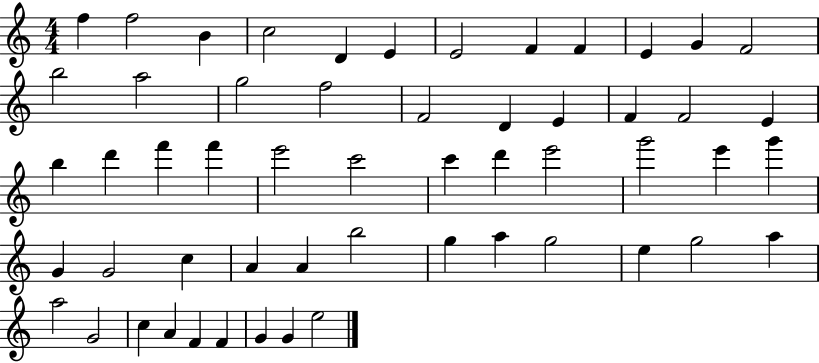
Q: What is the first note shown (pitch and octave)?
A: F5